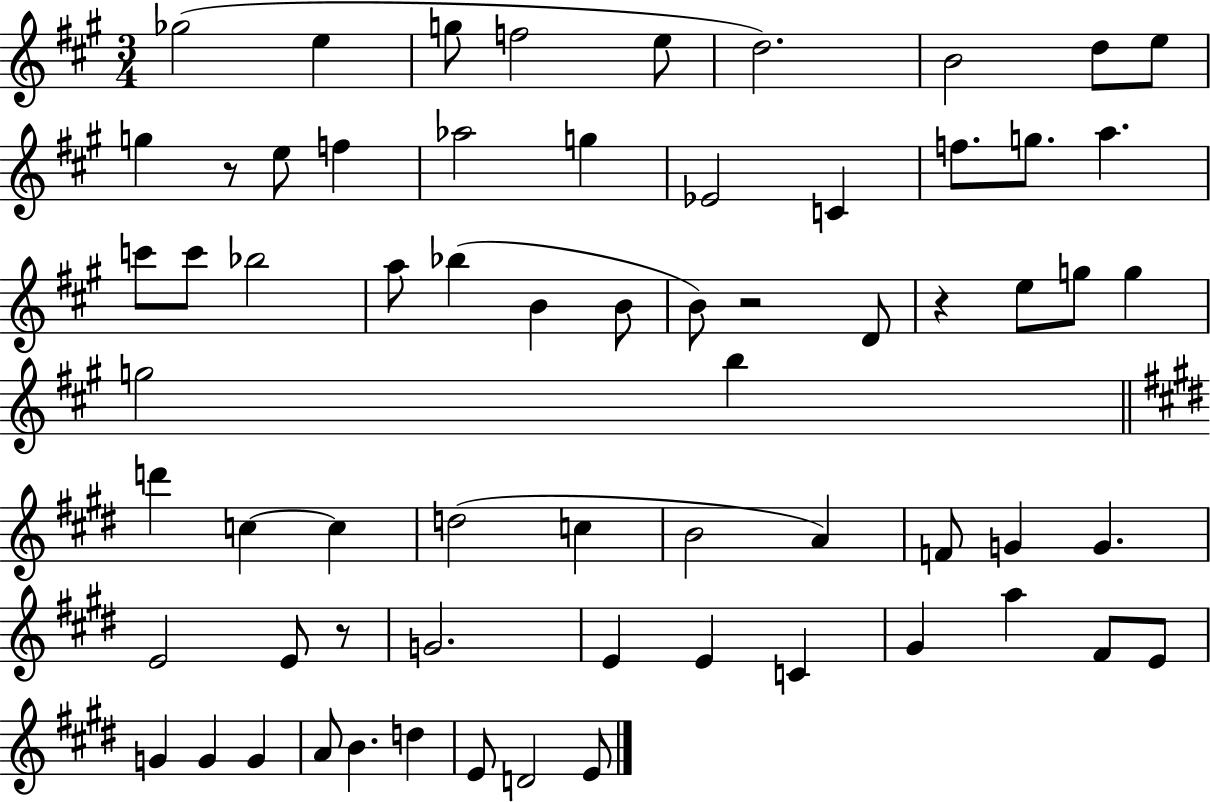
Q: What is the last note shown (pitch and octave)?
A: E4